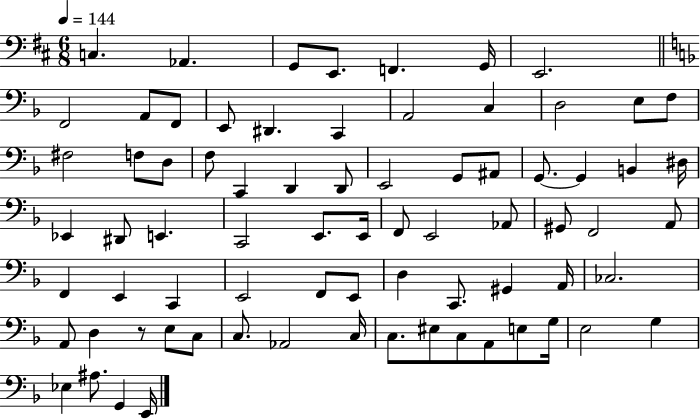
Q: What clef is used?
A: bass